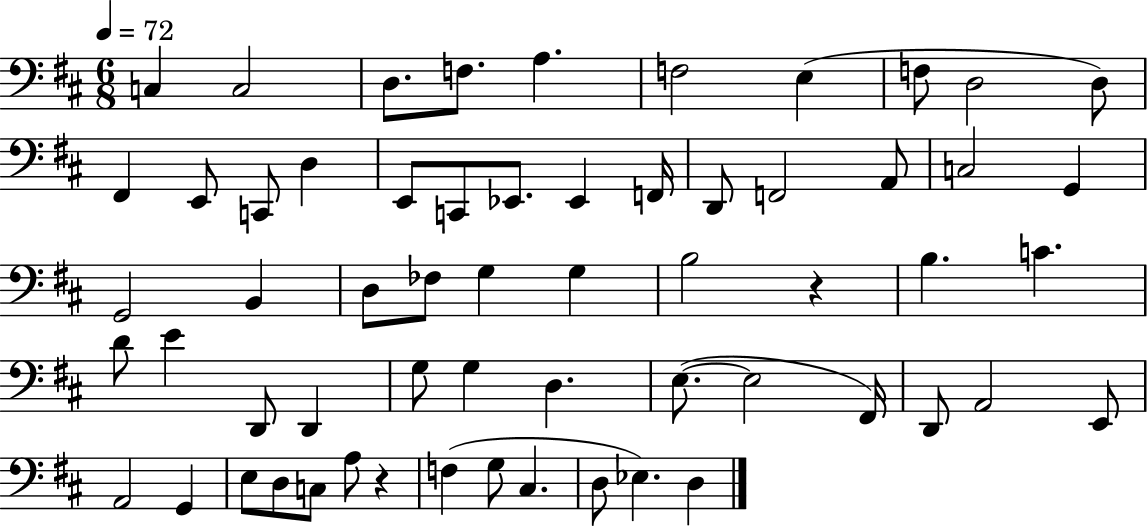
{
  \clef bass
  \numericTimeSignature
  \time 6/8
  \key d \major
  \tempo 4 = 72
  c4 c2 | d8. f8. a4. | f2 e4( | f8 d2 d8) | \break fis,4 e,8 c,8 d4 | e,8 c,8 ees,8. ees,4 f,16 | d,8 f,2 a,8 | c2 g,4 | \break g,2 b,4 | d8 fes8 g4 g4 | b2 r4 | b4. c'4. | \break d'8 e'4 d,8 d,4 | g8 g4 d4. | e8.~( e2 fis,16) | d,8 a,2 e,8 | \break a,2 g,4 | e8 d8 c8 a8 r4 | f4( g8 cis4. | d8 ees4.) d4 | \break \bar "|."
}